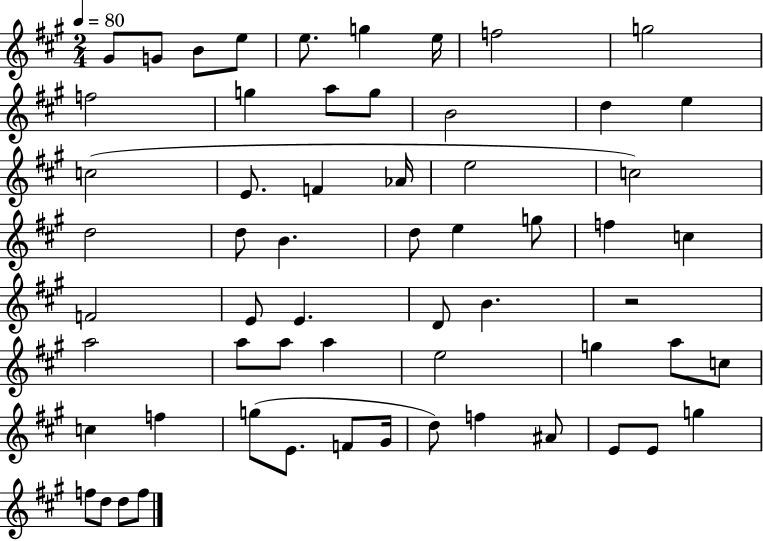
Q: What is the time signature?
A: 2/4